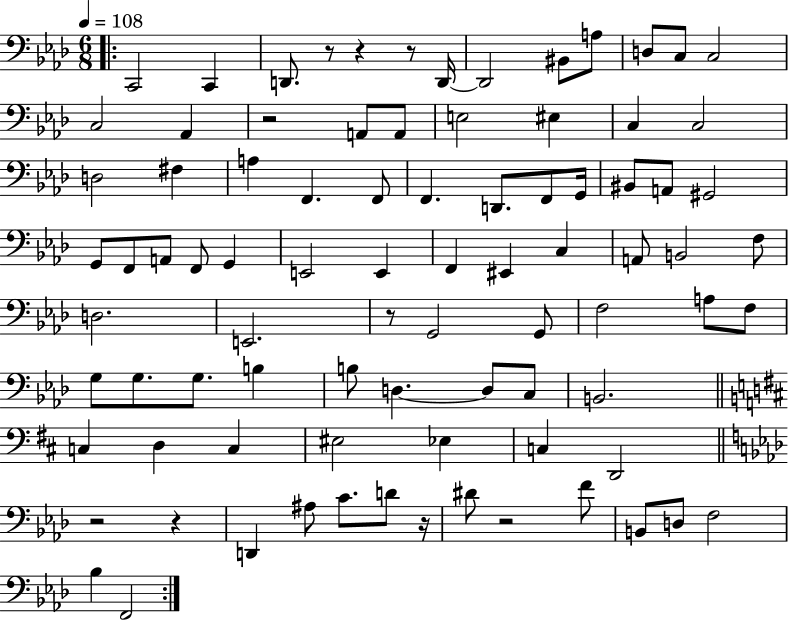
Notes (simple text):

C2/h C2/q D2/e. R/e R/q R/e D2/s D2/h B#2/e A3/e D3/e C3/e C3/h C3/h Ab2/q R/h A2/e A2/e E3/h E#3/q C3/q C3/h D3/h F#3/q A3/q F2/q. F2/e F2/q. D2/e. F2/e G2/s B#2/e A2/e G#2/h G2/e F2/e A2/e F2/e G2/q E2/h E2/q F2/q E#2/q C3/q A2/e B2/h F3/e D3/h. E2/h. R/e G2/h G2/e F3/h A3/e F3/e G3/e G3/e. G3/e. B3/q B3/e D3/q. D3/e C3/e B2/h. C3/q D3/q C3/q E#3/h Eb3/q C3/q D2/h R/h R/q D2/q A#3/e C4/e. D4/e R/s D#4/e R/h F4/e B2/e D3/e F3/h Bb3/q F2/h